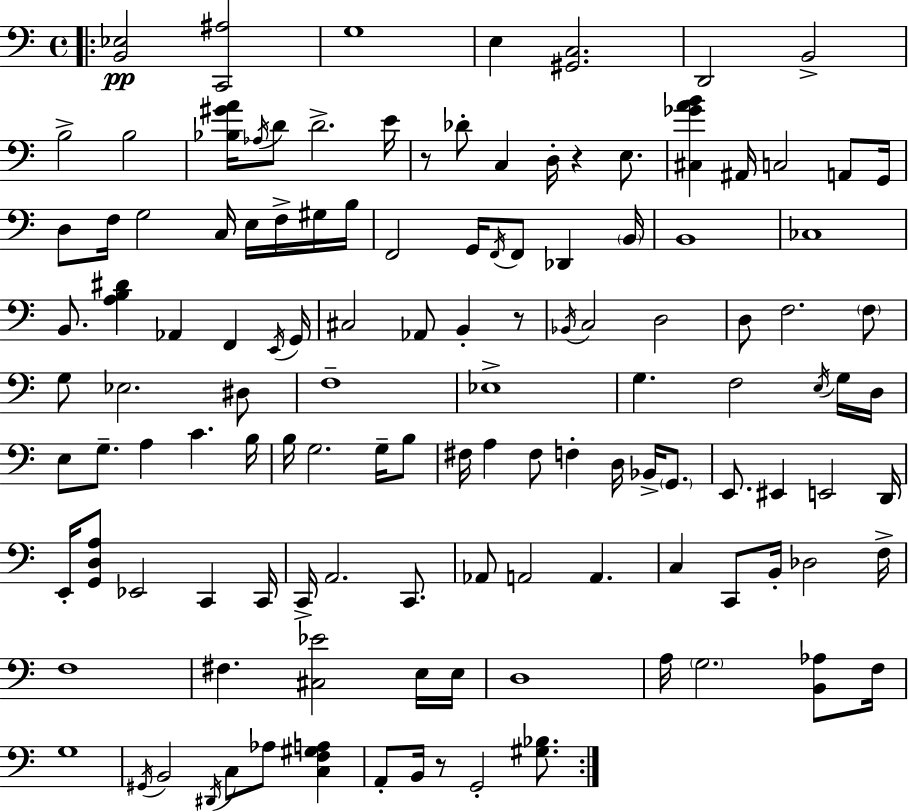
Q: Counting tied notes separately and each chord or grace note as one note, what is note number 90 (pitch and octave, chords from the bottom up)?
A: C2